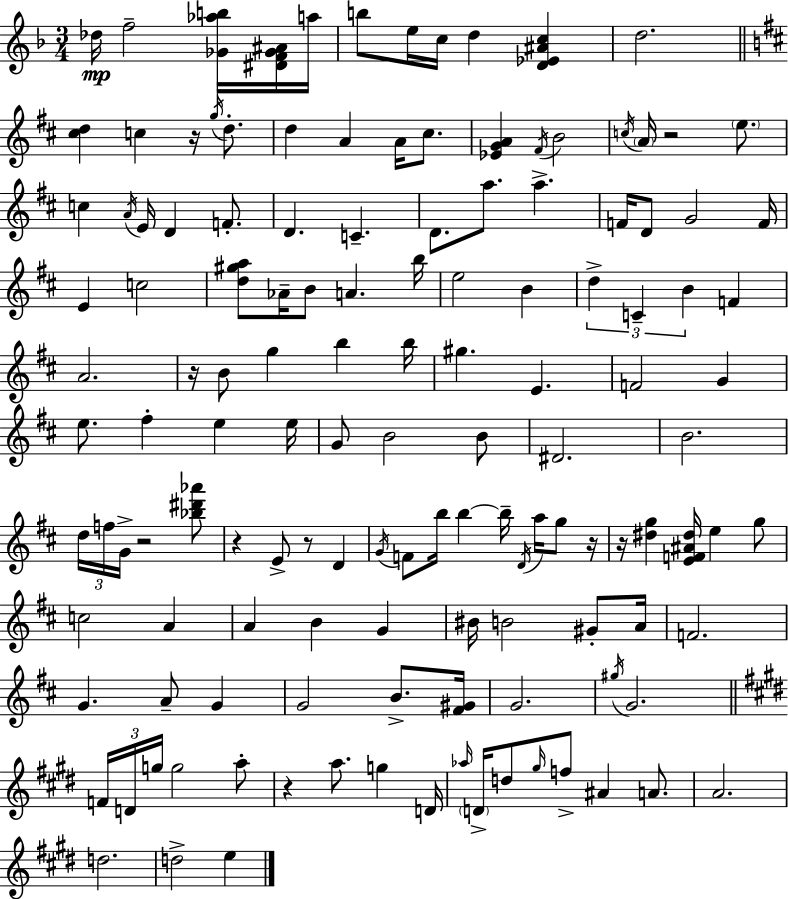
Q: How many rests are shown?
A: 9